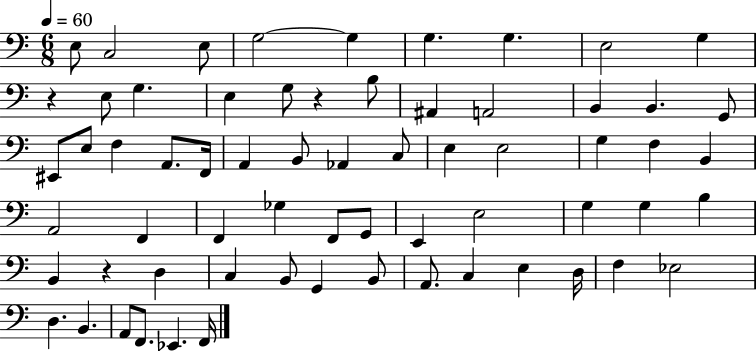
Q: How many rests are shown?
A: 3